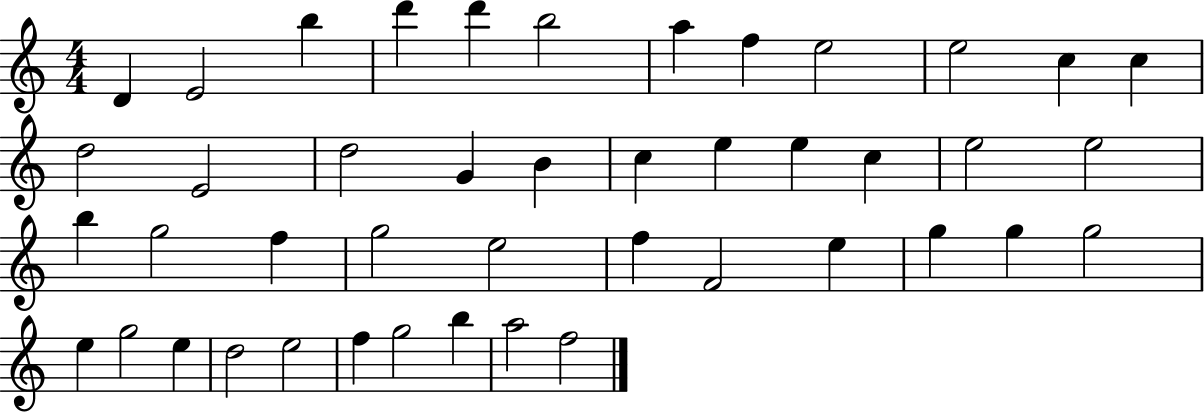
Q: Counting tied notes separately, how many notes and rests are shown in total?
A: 44